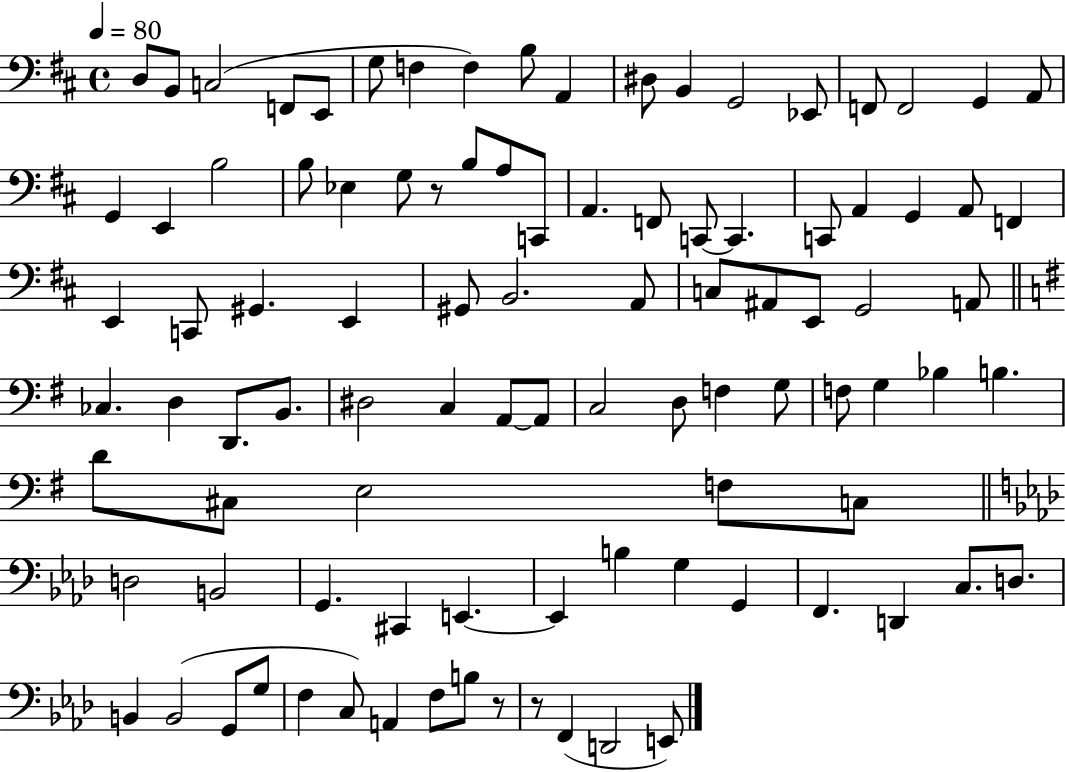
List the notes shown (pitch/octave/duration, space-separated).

D3/e B2/e C3/h F2/e E2/e G3/e F3/q F3/q B3/e A2/q D#3/e B2/q G2/h Eb2/e F2/e F2/h G2/q A2/e G2/q E2/q B3/h B3/e Eb3/q G3/e R/e B3/e A3/e C2/e A2/q. F2/e C2/e C2/q. C2/e A2/q G2/q A2/e F2/q E2/q C2/e G#2/q. E2/q G#2/e B2/h. A2/e C3/e A#2/e E2/e G2/h A2/e Cb3/q. D3/q D2/e. B2/e. D#3/h C3/q A2/e A2/e C3/h D3/e F3/q G3/e F3/e G3/q Bb3/q B3/q. D4/e C#3/e E3/h F3/e C3/e D3/h B2/h G2/q. C#2/q E2/q. E2/q B3/q G3/q G2/q F2/q. D2/q C3/e. D3/e. B2/q B2/h G2/e G3/e F3/q C3/e A2/q F3/e B3/e R/e R/e F2/q D2/h E2/e